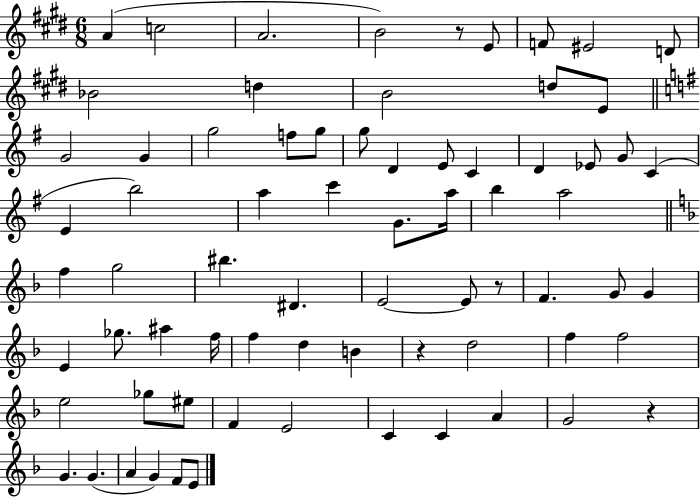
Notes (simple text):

A4/q C5/h A4/h. B4/h R/e E4/e F4/e E#4/h D4/e Bb4/h D5/q B4/h D5/e E4/e G4/h G4/q G5/h F5/e G5/e G5/e D4/q E4/e C4/q D4/q Eb4/e G4/e C4/q E4/q B5/h A5/q C6/q G4/e. A5/s B5/q A5/h F5/q G5/h B#5/q. D#4/q. E4/h E4/e R/e F4/q. G4/e G4/q E4/q Gb5/e. A#5/q F5/s F5/q D5/q B4/q R/q D5/h F5/q F5/h E5/h Gb5/e E#5/e F4/q E4/h C4/q C4/q A4/q G4/h R/q G4/q. G4/q. A4/q G4/q F4/e E4/e